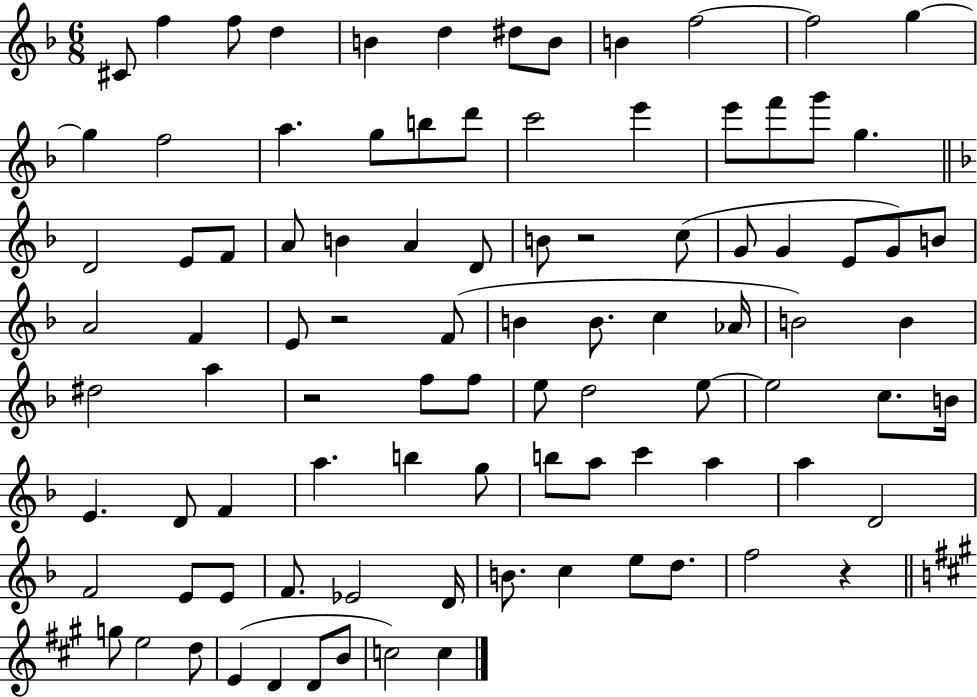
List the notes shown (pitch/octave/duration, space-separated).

C#4/e F5/q F5/e D5/q B4/q D5/q D#5/e B4/e B4/q F5/h F5/h G5/q G5/q F5/h A5/q. G5/e B5/e D6/e C6/h E6/q E6/e F6/e G6/e G5/q. D4/h E4/e F4/e A4/e B4/q A4/q D4/e B4/e R/h C5/e G4/e G4/q E4/e G4/e B4/e A4/h F4/q E4/e R/h F4/e B4/q B4/e. C5/q Ab4/s B4/h B4/q D#5/h A5/q R/h F5/e F5/e E5/e D5/h E5/e E5/h C5/e. B4/s E4/q. D4/e F4/q A5/q. B5/q G5/e B5/e A5/e C6/q A5/q A5/q D4/h F4/h E4/e E4/e F4/e. Eb4/h D4/s B4/e. C5/q E5/e D5/e. F5/h R/q G5/e E5/h D5/e E4/q D4/q D4/e B4/e C5/h C5/q